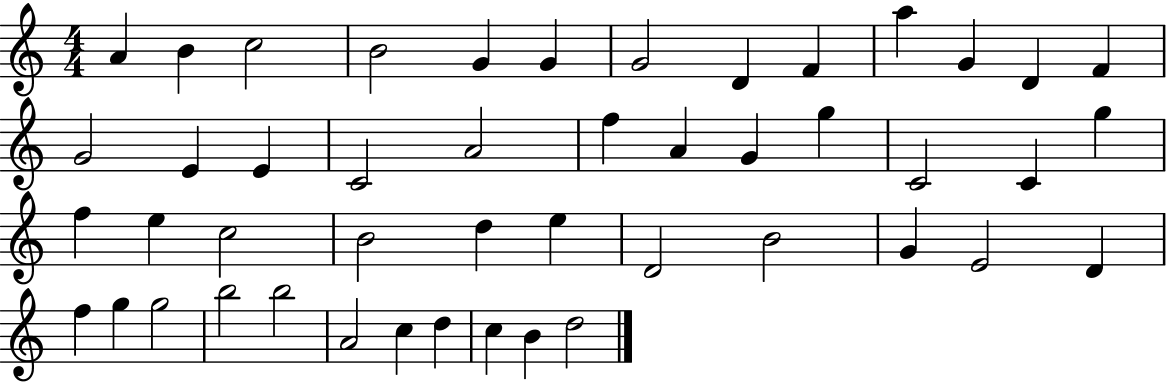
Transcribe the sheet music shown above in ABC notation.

X:1
T:
M:4/4
L:1/8
K:C
A2 B2 c4 | B4 G2 G2 | G4 D2 F2 | a2 G2 D2 F2 |
G4 E2 E2 | C4 A4 | f2 A2 G2 g2 | C4 C2 g2 |
f2 e2 c4 | B4 d2 e2 | D4 B4 | G2 E4 D2 |
f2 g2 g4 | b4 b4 | A4 c2 d2 | c2 B2 d4 |]